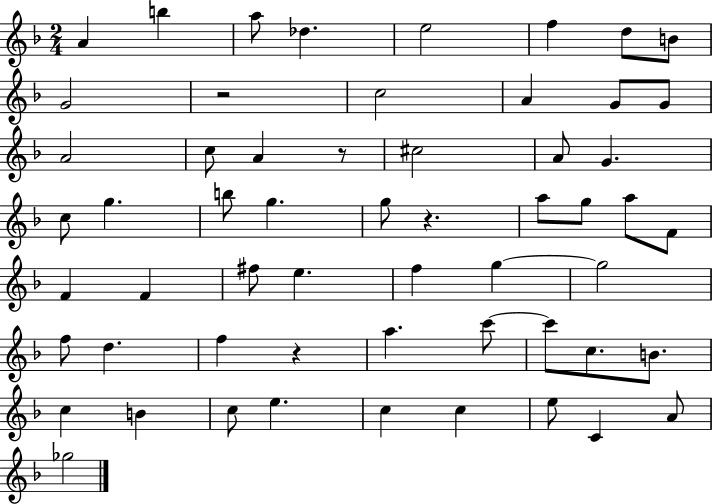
X:1
T:
M:2/4
L:1/8
K:F
A2 =b2 | a _d3 | e4 | f2 d =B |
G4 | z4 | c4 | A2 G G |
A4 | c A2 z | ^c4 | A G3 |
c g3 | =b g3 | g z3 | a g a F |
F2 F2 | ^f e3 | f2 g2- | g4 |
f d3 | f2 z2 | a3 c'- | c' c3/2 =B3/2 |
c2 =B2 | c e3 | c2 c2 | e C2 A |
_g4 |]